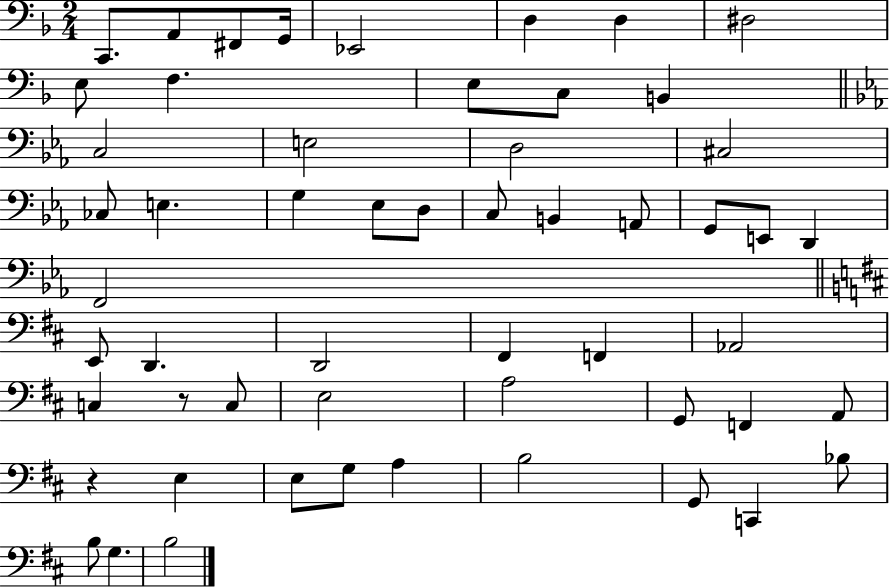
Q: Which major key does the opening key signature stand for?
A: F major